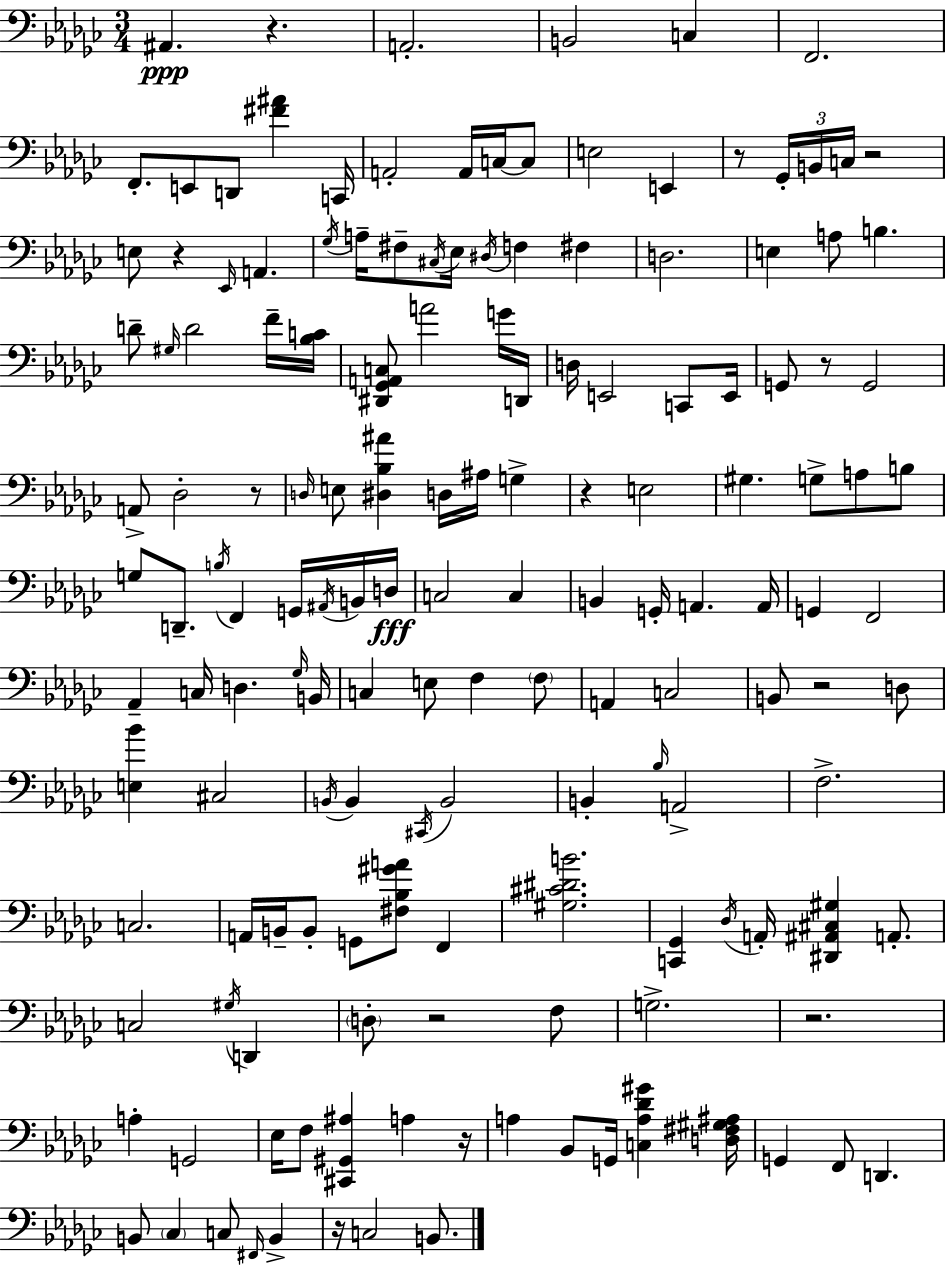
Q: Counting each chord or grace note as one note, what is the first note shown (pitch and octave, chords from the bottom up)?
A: A#2